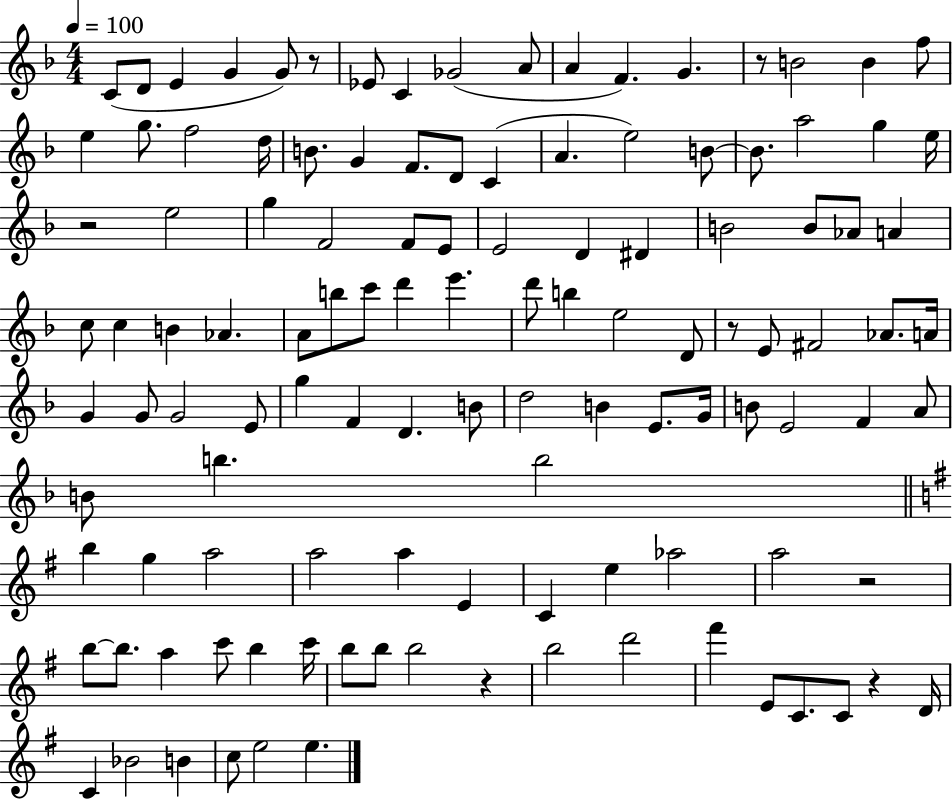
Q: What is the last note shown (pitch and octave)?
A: E5